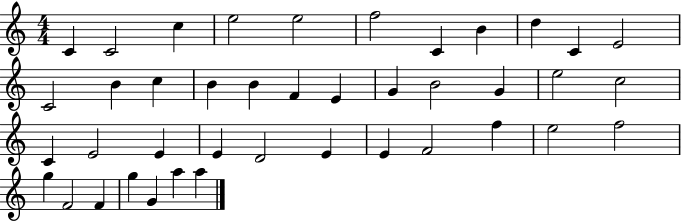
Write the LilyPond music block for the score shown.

{
  \clef treble
  \numericTimeSignature
  \time 4/4
  \key c \major
  c'4 c'2 c''4 | e''2 e''2 | f''2 c'4 b'4 | d''4 c'4 e'2 | \break c'2 b'4 c''4 | b'4 b'4 f'4 e'4 | g'4 b'2 g'4 | e''2 c''2 | \break c'4 e'2 e'4 | e'4 d'2 e'4 | e'4 f'2 f''4 | e''2 f''2 | \break g''4 f'2 f'4 | g''4 g'4 a''4 a''4 | \bar "|."
}